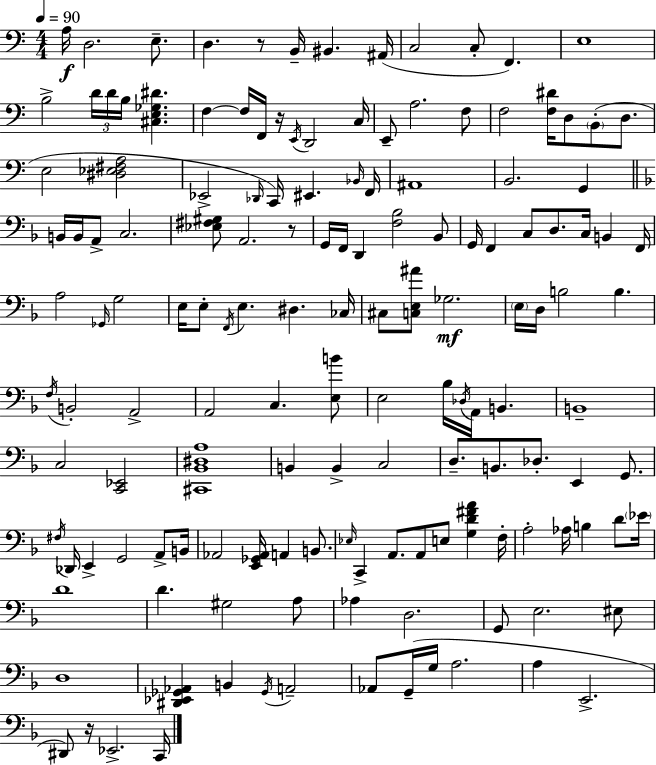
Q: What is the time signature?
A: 4/4